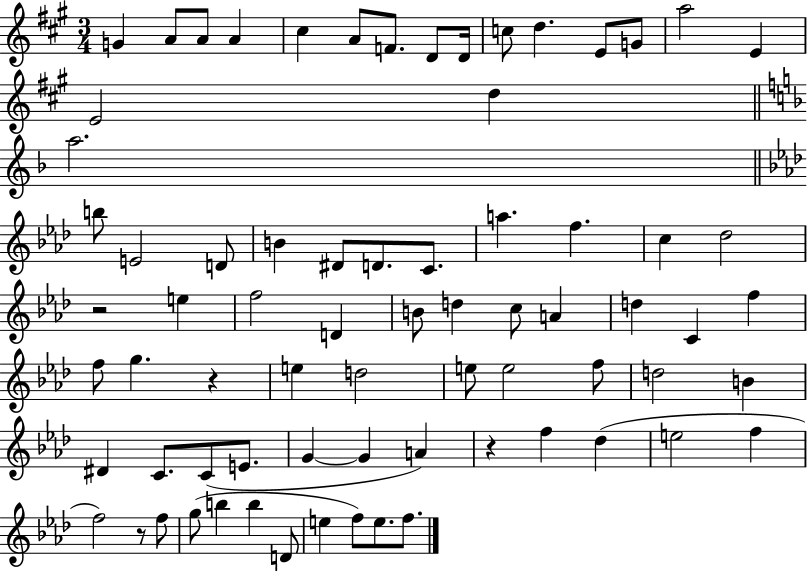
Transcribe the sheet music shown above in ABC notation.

X:1
T:
M:3/4
L:1/8
K:A
=G2 A A A2 | c2 A =F3/2 D D/2 | =c d3 E =G | a4 E2 |
E4 d2 ||
K:F
a6 ||
K:Ab
=b =E4 =D | =B2 ^D =D3/2 C3/2 | =a3 f3 | c2 d4 |
z4 =e2 | f4 =D2 | =B =d2 c =A2 | =d2 C2 f2 |
f g3 z2 | =e2 =d4 | =e =e4 f | =d4 =B2 |
^D2 C3/2 (C =E3/2 | G2- G2 =A2) | z2 f2 (d2 | =e4 f2 |
f4) z f | (g =b2 =b2 =D | =e2 f) =e3/2 f3/2 |]